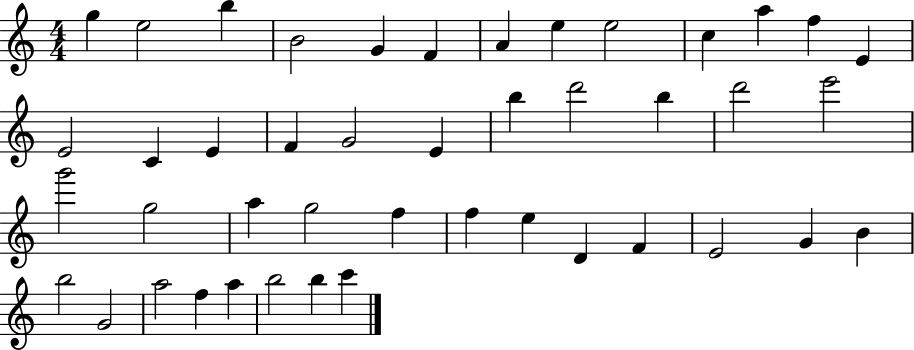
G5/q E5/h B5/q B4/h G4/q F4/q A4/q E5/q E5/h C5/q A5/q F5/q E4/q E4/h C4/q E4/q F4/q G4/h E4/q B5/q D6/h B5/q D6/h E6/h G6/h G5/h A5/q G5/h F5/q F5/q E5/q D4/q F4/q E4/h G4/q B4/q B5/h G4/h A5/h F5/q A5/q B5/h B5/q C6/q